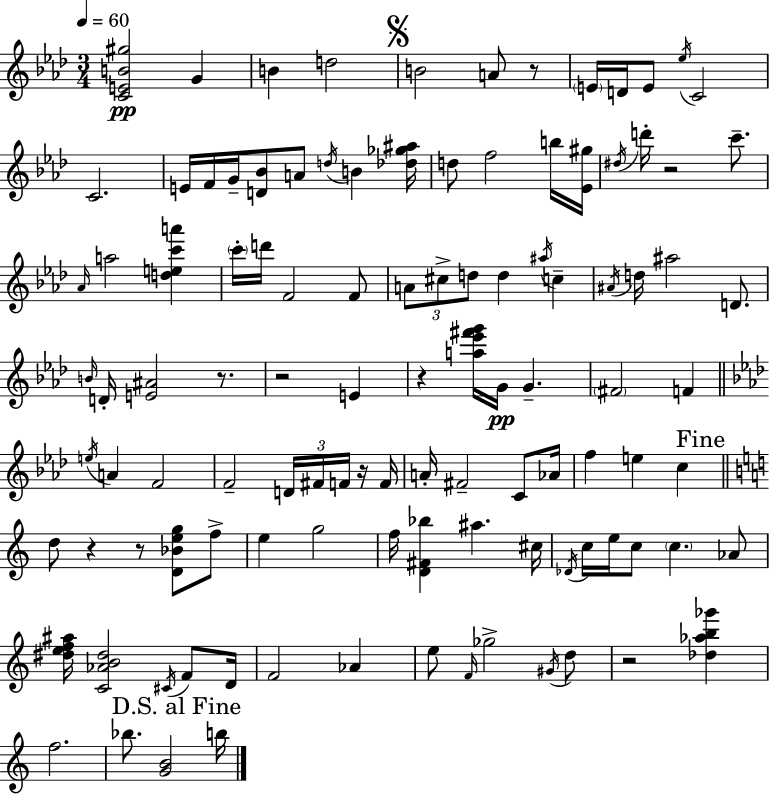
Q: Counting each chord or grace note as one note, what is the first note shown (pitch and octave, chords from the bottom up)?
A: [C4,E4,B4,G#5]